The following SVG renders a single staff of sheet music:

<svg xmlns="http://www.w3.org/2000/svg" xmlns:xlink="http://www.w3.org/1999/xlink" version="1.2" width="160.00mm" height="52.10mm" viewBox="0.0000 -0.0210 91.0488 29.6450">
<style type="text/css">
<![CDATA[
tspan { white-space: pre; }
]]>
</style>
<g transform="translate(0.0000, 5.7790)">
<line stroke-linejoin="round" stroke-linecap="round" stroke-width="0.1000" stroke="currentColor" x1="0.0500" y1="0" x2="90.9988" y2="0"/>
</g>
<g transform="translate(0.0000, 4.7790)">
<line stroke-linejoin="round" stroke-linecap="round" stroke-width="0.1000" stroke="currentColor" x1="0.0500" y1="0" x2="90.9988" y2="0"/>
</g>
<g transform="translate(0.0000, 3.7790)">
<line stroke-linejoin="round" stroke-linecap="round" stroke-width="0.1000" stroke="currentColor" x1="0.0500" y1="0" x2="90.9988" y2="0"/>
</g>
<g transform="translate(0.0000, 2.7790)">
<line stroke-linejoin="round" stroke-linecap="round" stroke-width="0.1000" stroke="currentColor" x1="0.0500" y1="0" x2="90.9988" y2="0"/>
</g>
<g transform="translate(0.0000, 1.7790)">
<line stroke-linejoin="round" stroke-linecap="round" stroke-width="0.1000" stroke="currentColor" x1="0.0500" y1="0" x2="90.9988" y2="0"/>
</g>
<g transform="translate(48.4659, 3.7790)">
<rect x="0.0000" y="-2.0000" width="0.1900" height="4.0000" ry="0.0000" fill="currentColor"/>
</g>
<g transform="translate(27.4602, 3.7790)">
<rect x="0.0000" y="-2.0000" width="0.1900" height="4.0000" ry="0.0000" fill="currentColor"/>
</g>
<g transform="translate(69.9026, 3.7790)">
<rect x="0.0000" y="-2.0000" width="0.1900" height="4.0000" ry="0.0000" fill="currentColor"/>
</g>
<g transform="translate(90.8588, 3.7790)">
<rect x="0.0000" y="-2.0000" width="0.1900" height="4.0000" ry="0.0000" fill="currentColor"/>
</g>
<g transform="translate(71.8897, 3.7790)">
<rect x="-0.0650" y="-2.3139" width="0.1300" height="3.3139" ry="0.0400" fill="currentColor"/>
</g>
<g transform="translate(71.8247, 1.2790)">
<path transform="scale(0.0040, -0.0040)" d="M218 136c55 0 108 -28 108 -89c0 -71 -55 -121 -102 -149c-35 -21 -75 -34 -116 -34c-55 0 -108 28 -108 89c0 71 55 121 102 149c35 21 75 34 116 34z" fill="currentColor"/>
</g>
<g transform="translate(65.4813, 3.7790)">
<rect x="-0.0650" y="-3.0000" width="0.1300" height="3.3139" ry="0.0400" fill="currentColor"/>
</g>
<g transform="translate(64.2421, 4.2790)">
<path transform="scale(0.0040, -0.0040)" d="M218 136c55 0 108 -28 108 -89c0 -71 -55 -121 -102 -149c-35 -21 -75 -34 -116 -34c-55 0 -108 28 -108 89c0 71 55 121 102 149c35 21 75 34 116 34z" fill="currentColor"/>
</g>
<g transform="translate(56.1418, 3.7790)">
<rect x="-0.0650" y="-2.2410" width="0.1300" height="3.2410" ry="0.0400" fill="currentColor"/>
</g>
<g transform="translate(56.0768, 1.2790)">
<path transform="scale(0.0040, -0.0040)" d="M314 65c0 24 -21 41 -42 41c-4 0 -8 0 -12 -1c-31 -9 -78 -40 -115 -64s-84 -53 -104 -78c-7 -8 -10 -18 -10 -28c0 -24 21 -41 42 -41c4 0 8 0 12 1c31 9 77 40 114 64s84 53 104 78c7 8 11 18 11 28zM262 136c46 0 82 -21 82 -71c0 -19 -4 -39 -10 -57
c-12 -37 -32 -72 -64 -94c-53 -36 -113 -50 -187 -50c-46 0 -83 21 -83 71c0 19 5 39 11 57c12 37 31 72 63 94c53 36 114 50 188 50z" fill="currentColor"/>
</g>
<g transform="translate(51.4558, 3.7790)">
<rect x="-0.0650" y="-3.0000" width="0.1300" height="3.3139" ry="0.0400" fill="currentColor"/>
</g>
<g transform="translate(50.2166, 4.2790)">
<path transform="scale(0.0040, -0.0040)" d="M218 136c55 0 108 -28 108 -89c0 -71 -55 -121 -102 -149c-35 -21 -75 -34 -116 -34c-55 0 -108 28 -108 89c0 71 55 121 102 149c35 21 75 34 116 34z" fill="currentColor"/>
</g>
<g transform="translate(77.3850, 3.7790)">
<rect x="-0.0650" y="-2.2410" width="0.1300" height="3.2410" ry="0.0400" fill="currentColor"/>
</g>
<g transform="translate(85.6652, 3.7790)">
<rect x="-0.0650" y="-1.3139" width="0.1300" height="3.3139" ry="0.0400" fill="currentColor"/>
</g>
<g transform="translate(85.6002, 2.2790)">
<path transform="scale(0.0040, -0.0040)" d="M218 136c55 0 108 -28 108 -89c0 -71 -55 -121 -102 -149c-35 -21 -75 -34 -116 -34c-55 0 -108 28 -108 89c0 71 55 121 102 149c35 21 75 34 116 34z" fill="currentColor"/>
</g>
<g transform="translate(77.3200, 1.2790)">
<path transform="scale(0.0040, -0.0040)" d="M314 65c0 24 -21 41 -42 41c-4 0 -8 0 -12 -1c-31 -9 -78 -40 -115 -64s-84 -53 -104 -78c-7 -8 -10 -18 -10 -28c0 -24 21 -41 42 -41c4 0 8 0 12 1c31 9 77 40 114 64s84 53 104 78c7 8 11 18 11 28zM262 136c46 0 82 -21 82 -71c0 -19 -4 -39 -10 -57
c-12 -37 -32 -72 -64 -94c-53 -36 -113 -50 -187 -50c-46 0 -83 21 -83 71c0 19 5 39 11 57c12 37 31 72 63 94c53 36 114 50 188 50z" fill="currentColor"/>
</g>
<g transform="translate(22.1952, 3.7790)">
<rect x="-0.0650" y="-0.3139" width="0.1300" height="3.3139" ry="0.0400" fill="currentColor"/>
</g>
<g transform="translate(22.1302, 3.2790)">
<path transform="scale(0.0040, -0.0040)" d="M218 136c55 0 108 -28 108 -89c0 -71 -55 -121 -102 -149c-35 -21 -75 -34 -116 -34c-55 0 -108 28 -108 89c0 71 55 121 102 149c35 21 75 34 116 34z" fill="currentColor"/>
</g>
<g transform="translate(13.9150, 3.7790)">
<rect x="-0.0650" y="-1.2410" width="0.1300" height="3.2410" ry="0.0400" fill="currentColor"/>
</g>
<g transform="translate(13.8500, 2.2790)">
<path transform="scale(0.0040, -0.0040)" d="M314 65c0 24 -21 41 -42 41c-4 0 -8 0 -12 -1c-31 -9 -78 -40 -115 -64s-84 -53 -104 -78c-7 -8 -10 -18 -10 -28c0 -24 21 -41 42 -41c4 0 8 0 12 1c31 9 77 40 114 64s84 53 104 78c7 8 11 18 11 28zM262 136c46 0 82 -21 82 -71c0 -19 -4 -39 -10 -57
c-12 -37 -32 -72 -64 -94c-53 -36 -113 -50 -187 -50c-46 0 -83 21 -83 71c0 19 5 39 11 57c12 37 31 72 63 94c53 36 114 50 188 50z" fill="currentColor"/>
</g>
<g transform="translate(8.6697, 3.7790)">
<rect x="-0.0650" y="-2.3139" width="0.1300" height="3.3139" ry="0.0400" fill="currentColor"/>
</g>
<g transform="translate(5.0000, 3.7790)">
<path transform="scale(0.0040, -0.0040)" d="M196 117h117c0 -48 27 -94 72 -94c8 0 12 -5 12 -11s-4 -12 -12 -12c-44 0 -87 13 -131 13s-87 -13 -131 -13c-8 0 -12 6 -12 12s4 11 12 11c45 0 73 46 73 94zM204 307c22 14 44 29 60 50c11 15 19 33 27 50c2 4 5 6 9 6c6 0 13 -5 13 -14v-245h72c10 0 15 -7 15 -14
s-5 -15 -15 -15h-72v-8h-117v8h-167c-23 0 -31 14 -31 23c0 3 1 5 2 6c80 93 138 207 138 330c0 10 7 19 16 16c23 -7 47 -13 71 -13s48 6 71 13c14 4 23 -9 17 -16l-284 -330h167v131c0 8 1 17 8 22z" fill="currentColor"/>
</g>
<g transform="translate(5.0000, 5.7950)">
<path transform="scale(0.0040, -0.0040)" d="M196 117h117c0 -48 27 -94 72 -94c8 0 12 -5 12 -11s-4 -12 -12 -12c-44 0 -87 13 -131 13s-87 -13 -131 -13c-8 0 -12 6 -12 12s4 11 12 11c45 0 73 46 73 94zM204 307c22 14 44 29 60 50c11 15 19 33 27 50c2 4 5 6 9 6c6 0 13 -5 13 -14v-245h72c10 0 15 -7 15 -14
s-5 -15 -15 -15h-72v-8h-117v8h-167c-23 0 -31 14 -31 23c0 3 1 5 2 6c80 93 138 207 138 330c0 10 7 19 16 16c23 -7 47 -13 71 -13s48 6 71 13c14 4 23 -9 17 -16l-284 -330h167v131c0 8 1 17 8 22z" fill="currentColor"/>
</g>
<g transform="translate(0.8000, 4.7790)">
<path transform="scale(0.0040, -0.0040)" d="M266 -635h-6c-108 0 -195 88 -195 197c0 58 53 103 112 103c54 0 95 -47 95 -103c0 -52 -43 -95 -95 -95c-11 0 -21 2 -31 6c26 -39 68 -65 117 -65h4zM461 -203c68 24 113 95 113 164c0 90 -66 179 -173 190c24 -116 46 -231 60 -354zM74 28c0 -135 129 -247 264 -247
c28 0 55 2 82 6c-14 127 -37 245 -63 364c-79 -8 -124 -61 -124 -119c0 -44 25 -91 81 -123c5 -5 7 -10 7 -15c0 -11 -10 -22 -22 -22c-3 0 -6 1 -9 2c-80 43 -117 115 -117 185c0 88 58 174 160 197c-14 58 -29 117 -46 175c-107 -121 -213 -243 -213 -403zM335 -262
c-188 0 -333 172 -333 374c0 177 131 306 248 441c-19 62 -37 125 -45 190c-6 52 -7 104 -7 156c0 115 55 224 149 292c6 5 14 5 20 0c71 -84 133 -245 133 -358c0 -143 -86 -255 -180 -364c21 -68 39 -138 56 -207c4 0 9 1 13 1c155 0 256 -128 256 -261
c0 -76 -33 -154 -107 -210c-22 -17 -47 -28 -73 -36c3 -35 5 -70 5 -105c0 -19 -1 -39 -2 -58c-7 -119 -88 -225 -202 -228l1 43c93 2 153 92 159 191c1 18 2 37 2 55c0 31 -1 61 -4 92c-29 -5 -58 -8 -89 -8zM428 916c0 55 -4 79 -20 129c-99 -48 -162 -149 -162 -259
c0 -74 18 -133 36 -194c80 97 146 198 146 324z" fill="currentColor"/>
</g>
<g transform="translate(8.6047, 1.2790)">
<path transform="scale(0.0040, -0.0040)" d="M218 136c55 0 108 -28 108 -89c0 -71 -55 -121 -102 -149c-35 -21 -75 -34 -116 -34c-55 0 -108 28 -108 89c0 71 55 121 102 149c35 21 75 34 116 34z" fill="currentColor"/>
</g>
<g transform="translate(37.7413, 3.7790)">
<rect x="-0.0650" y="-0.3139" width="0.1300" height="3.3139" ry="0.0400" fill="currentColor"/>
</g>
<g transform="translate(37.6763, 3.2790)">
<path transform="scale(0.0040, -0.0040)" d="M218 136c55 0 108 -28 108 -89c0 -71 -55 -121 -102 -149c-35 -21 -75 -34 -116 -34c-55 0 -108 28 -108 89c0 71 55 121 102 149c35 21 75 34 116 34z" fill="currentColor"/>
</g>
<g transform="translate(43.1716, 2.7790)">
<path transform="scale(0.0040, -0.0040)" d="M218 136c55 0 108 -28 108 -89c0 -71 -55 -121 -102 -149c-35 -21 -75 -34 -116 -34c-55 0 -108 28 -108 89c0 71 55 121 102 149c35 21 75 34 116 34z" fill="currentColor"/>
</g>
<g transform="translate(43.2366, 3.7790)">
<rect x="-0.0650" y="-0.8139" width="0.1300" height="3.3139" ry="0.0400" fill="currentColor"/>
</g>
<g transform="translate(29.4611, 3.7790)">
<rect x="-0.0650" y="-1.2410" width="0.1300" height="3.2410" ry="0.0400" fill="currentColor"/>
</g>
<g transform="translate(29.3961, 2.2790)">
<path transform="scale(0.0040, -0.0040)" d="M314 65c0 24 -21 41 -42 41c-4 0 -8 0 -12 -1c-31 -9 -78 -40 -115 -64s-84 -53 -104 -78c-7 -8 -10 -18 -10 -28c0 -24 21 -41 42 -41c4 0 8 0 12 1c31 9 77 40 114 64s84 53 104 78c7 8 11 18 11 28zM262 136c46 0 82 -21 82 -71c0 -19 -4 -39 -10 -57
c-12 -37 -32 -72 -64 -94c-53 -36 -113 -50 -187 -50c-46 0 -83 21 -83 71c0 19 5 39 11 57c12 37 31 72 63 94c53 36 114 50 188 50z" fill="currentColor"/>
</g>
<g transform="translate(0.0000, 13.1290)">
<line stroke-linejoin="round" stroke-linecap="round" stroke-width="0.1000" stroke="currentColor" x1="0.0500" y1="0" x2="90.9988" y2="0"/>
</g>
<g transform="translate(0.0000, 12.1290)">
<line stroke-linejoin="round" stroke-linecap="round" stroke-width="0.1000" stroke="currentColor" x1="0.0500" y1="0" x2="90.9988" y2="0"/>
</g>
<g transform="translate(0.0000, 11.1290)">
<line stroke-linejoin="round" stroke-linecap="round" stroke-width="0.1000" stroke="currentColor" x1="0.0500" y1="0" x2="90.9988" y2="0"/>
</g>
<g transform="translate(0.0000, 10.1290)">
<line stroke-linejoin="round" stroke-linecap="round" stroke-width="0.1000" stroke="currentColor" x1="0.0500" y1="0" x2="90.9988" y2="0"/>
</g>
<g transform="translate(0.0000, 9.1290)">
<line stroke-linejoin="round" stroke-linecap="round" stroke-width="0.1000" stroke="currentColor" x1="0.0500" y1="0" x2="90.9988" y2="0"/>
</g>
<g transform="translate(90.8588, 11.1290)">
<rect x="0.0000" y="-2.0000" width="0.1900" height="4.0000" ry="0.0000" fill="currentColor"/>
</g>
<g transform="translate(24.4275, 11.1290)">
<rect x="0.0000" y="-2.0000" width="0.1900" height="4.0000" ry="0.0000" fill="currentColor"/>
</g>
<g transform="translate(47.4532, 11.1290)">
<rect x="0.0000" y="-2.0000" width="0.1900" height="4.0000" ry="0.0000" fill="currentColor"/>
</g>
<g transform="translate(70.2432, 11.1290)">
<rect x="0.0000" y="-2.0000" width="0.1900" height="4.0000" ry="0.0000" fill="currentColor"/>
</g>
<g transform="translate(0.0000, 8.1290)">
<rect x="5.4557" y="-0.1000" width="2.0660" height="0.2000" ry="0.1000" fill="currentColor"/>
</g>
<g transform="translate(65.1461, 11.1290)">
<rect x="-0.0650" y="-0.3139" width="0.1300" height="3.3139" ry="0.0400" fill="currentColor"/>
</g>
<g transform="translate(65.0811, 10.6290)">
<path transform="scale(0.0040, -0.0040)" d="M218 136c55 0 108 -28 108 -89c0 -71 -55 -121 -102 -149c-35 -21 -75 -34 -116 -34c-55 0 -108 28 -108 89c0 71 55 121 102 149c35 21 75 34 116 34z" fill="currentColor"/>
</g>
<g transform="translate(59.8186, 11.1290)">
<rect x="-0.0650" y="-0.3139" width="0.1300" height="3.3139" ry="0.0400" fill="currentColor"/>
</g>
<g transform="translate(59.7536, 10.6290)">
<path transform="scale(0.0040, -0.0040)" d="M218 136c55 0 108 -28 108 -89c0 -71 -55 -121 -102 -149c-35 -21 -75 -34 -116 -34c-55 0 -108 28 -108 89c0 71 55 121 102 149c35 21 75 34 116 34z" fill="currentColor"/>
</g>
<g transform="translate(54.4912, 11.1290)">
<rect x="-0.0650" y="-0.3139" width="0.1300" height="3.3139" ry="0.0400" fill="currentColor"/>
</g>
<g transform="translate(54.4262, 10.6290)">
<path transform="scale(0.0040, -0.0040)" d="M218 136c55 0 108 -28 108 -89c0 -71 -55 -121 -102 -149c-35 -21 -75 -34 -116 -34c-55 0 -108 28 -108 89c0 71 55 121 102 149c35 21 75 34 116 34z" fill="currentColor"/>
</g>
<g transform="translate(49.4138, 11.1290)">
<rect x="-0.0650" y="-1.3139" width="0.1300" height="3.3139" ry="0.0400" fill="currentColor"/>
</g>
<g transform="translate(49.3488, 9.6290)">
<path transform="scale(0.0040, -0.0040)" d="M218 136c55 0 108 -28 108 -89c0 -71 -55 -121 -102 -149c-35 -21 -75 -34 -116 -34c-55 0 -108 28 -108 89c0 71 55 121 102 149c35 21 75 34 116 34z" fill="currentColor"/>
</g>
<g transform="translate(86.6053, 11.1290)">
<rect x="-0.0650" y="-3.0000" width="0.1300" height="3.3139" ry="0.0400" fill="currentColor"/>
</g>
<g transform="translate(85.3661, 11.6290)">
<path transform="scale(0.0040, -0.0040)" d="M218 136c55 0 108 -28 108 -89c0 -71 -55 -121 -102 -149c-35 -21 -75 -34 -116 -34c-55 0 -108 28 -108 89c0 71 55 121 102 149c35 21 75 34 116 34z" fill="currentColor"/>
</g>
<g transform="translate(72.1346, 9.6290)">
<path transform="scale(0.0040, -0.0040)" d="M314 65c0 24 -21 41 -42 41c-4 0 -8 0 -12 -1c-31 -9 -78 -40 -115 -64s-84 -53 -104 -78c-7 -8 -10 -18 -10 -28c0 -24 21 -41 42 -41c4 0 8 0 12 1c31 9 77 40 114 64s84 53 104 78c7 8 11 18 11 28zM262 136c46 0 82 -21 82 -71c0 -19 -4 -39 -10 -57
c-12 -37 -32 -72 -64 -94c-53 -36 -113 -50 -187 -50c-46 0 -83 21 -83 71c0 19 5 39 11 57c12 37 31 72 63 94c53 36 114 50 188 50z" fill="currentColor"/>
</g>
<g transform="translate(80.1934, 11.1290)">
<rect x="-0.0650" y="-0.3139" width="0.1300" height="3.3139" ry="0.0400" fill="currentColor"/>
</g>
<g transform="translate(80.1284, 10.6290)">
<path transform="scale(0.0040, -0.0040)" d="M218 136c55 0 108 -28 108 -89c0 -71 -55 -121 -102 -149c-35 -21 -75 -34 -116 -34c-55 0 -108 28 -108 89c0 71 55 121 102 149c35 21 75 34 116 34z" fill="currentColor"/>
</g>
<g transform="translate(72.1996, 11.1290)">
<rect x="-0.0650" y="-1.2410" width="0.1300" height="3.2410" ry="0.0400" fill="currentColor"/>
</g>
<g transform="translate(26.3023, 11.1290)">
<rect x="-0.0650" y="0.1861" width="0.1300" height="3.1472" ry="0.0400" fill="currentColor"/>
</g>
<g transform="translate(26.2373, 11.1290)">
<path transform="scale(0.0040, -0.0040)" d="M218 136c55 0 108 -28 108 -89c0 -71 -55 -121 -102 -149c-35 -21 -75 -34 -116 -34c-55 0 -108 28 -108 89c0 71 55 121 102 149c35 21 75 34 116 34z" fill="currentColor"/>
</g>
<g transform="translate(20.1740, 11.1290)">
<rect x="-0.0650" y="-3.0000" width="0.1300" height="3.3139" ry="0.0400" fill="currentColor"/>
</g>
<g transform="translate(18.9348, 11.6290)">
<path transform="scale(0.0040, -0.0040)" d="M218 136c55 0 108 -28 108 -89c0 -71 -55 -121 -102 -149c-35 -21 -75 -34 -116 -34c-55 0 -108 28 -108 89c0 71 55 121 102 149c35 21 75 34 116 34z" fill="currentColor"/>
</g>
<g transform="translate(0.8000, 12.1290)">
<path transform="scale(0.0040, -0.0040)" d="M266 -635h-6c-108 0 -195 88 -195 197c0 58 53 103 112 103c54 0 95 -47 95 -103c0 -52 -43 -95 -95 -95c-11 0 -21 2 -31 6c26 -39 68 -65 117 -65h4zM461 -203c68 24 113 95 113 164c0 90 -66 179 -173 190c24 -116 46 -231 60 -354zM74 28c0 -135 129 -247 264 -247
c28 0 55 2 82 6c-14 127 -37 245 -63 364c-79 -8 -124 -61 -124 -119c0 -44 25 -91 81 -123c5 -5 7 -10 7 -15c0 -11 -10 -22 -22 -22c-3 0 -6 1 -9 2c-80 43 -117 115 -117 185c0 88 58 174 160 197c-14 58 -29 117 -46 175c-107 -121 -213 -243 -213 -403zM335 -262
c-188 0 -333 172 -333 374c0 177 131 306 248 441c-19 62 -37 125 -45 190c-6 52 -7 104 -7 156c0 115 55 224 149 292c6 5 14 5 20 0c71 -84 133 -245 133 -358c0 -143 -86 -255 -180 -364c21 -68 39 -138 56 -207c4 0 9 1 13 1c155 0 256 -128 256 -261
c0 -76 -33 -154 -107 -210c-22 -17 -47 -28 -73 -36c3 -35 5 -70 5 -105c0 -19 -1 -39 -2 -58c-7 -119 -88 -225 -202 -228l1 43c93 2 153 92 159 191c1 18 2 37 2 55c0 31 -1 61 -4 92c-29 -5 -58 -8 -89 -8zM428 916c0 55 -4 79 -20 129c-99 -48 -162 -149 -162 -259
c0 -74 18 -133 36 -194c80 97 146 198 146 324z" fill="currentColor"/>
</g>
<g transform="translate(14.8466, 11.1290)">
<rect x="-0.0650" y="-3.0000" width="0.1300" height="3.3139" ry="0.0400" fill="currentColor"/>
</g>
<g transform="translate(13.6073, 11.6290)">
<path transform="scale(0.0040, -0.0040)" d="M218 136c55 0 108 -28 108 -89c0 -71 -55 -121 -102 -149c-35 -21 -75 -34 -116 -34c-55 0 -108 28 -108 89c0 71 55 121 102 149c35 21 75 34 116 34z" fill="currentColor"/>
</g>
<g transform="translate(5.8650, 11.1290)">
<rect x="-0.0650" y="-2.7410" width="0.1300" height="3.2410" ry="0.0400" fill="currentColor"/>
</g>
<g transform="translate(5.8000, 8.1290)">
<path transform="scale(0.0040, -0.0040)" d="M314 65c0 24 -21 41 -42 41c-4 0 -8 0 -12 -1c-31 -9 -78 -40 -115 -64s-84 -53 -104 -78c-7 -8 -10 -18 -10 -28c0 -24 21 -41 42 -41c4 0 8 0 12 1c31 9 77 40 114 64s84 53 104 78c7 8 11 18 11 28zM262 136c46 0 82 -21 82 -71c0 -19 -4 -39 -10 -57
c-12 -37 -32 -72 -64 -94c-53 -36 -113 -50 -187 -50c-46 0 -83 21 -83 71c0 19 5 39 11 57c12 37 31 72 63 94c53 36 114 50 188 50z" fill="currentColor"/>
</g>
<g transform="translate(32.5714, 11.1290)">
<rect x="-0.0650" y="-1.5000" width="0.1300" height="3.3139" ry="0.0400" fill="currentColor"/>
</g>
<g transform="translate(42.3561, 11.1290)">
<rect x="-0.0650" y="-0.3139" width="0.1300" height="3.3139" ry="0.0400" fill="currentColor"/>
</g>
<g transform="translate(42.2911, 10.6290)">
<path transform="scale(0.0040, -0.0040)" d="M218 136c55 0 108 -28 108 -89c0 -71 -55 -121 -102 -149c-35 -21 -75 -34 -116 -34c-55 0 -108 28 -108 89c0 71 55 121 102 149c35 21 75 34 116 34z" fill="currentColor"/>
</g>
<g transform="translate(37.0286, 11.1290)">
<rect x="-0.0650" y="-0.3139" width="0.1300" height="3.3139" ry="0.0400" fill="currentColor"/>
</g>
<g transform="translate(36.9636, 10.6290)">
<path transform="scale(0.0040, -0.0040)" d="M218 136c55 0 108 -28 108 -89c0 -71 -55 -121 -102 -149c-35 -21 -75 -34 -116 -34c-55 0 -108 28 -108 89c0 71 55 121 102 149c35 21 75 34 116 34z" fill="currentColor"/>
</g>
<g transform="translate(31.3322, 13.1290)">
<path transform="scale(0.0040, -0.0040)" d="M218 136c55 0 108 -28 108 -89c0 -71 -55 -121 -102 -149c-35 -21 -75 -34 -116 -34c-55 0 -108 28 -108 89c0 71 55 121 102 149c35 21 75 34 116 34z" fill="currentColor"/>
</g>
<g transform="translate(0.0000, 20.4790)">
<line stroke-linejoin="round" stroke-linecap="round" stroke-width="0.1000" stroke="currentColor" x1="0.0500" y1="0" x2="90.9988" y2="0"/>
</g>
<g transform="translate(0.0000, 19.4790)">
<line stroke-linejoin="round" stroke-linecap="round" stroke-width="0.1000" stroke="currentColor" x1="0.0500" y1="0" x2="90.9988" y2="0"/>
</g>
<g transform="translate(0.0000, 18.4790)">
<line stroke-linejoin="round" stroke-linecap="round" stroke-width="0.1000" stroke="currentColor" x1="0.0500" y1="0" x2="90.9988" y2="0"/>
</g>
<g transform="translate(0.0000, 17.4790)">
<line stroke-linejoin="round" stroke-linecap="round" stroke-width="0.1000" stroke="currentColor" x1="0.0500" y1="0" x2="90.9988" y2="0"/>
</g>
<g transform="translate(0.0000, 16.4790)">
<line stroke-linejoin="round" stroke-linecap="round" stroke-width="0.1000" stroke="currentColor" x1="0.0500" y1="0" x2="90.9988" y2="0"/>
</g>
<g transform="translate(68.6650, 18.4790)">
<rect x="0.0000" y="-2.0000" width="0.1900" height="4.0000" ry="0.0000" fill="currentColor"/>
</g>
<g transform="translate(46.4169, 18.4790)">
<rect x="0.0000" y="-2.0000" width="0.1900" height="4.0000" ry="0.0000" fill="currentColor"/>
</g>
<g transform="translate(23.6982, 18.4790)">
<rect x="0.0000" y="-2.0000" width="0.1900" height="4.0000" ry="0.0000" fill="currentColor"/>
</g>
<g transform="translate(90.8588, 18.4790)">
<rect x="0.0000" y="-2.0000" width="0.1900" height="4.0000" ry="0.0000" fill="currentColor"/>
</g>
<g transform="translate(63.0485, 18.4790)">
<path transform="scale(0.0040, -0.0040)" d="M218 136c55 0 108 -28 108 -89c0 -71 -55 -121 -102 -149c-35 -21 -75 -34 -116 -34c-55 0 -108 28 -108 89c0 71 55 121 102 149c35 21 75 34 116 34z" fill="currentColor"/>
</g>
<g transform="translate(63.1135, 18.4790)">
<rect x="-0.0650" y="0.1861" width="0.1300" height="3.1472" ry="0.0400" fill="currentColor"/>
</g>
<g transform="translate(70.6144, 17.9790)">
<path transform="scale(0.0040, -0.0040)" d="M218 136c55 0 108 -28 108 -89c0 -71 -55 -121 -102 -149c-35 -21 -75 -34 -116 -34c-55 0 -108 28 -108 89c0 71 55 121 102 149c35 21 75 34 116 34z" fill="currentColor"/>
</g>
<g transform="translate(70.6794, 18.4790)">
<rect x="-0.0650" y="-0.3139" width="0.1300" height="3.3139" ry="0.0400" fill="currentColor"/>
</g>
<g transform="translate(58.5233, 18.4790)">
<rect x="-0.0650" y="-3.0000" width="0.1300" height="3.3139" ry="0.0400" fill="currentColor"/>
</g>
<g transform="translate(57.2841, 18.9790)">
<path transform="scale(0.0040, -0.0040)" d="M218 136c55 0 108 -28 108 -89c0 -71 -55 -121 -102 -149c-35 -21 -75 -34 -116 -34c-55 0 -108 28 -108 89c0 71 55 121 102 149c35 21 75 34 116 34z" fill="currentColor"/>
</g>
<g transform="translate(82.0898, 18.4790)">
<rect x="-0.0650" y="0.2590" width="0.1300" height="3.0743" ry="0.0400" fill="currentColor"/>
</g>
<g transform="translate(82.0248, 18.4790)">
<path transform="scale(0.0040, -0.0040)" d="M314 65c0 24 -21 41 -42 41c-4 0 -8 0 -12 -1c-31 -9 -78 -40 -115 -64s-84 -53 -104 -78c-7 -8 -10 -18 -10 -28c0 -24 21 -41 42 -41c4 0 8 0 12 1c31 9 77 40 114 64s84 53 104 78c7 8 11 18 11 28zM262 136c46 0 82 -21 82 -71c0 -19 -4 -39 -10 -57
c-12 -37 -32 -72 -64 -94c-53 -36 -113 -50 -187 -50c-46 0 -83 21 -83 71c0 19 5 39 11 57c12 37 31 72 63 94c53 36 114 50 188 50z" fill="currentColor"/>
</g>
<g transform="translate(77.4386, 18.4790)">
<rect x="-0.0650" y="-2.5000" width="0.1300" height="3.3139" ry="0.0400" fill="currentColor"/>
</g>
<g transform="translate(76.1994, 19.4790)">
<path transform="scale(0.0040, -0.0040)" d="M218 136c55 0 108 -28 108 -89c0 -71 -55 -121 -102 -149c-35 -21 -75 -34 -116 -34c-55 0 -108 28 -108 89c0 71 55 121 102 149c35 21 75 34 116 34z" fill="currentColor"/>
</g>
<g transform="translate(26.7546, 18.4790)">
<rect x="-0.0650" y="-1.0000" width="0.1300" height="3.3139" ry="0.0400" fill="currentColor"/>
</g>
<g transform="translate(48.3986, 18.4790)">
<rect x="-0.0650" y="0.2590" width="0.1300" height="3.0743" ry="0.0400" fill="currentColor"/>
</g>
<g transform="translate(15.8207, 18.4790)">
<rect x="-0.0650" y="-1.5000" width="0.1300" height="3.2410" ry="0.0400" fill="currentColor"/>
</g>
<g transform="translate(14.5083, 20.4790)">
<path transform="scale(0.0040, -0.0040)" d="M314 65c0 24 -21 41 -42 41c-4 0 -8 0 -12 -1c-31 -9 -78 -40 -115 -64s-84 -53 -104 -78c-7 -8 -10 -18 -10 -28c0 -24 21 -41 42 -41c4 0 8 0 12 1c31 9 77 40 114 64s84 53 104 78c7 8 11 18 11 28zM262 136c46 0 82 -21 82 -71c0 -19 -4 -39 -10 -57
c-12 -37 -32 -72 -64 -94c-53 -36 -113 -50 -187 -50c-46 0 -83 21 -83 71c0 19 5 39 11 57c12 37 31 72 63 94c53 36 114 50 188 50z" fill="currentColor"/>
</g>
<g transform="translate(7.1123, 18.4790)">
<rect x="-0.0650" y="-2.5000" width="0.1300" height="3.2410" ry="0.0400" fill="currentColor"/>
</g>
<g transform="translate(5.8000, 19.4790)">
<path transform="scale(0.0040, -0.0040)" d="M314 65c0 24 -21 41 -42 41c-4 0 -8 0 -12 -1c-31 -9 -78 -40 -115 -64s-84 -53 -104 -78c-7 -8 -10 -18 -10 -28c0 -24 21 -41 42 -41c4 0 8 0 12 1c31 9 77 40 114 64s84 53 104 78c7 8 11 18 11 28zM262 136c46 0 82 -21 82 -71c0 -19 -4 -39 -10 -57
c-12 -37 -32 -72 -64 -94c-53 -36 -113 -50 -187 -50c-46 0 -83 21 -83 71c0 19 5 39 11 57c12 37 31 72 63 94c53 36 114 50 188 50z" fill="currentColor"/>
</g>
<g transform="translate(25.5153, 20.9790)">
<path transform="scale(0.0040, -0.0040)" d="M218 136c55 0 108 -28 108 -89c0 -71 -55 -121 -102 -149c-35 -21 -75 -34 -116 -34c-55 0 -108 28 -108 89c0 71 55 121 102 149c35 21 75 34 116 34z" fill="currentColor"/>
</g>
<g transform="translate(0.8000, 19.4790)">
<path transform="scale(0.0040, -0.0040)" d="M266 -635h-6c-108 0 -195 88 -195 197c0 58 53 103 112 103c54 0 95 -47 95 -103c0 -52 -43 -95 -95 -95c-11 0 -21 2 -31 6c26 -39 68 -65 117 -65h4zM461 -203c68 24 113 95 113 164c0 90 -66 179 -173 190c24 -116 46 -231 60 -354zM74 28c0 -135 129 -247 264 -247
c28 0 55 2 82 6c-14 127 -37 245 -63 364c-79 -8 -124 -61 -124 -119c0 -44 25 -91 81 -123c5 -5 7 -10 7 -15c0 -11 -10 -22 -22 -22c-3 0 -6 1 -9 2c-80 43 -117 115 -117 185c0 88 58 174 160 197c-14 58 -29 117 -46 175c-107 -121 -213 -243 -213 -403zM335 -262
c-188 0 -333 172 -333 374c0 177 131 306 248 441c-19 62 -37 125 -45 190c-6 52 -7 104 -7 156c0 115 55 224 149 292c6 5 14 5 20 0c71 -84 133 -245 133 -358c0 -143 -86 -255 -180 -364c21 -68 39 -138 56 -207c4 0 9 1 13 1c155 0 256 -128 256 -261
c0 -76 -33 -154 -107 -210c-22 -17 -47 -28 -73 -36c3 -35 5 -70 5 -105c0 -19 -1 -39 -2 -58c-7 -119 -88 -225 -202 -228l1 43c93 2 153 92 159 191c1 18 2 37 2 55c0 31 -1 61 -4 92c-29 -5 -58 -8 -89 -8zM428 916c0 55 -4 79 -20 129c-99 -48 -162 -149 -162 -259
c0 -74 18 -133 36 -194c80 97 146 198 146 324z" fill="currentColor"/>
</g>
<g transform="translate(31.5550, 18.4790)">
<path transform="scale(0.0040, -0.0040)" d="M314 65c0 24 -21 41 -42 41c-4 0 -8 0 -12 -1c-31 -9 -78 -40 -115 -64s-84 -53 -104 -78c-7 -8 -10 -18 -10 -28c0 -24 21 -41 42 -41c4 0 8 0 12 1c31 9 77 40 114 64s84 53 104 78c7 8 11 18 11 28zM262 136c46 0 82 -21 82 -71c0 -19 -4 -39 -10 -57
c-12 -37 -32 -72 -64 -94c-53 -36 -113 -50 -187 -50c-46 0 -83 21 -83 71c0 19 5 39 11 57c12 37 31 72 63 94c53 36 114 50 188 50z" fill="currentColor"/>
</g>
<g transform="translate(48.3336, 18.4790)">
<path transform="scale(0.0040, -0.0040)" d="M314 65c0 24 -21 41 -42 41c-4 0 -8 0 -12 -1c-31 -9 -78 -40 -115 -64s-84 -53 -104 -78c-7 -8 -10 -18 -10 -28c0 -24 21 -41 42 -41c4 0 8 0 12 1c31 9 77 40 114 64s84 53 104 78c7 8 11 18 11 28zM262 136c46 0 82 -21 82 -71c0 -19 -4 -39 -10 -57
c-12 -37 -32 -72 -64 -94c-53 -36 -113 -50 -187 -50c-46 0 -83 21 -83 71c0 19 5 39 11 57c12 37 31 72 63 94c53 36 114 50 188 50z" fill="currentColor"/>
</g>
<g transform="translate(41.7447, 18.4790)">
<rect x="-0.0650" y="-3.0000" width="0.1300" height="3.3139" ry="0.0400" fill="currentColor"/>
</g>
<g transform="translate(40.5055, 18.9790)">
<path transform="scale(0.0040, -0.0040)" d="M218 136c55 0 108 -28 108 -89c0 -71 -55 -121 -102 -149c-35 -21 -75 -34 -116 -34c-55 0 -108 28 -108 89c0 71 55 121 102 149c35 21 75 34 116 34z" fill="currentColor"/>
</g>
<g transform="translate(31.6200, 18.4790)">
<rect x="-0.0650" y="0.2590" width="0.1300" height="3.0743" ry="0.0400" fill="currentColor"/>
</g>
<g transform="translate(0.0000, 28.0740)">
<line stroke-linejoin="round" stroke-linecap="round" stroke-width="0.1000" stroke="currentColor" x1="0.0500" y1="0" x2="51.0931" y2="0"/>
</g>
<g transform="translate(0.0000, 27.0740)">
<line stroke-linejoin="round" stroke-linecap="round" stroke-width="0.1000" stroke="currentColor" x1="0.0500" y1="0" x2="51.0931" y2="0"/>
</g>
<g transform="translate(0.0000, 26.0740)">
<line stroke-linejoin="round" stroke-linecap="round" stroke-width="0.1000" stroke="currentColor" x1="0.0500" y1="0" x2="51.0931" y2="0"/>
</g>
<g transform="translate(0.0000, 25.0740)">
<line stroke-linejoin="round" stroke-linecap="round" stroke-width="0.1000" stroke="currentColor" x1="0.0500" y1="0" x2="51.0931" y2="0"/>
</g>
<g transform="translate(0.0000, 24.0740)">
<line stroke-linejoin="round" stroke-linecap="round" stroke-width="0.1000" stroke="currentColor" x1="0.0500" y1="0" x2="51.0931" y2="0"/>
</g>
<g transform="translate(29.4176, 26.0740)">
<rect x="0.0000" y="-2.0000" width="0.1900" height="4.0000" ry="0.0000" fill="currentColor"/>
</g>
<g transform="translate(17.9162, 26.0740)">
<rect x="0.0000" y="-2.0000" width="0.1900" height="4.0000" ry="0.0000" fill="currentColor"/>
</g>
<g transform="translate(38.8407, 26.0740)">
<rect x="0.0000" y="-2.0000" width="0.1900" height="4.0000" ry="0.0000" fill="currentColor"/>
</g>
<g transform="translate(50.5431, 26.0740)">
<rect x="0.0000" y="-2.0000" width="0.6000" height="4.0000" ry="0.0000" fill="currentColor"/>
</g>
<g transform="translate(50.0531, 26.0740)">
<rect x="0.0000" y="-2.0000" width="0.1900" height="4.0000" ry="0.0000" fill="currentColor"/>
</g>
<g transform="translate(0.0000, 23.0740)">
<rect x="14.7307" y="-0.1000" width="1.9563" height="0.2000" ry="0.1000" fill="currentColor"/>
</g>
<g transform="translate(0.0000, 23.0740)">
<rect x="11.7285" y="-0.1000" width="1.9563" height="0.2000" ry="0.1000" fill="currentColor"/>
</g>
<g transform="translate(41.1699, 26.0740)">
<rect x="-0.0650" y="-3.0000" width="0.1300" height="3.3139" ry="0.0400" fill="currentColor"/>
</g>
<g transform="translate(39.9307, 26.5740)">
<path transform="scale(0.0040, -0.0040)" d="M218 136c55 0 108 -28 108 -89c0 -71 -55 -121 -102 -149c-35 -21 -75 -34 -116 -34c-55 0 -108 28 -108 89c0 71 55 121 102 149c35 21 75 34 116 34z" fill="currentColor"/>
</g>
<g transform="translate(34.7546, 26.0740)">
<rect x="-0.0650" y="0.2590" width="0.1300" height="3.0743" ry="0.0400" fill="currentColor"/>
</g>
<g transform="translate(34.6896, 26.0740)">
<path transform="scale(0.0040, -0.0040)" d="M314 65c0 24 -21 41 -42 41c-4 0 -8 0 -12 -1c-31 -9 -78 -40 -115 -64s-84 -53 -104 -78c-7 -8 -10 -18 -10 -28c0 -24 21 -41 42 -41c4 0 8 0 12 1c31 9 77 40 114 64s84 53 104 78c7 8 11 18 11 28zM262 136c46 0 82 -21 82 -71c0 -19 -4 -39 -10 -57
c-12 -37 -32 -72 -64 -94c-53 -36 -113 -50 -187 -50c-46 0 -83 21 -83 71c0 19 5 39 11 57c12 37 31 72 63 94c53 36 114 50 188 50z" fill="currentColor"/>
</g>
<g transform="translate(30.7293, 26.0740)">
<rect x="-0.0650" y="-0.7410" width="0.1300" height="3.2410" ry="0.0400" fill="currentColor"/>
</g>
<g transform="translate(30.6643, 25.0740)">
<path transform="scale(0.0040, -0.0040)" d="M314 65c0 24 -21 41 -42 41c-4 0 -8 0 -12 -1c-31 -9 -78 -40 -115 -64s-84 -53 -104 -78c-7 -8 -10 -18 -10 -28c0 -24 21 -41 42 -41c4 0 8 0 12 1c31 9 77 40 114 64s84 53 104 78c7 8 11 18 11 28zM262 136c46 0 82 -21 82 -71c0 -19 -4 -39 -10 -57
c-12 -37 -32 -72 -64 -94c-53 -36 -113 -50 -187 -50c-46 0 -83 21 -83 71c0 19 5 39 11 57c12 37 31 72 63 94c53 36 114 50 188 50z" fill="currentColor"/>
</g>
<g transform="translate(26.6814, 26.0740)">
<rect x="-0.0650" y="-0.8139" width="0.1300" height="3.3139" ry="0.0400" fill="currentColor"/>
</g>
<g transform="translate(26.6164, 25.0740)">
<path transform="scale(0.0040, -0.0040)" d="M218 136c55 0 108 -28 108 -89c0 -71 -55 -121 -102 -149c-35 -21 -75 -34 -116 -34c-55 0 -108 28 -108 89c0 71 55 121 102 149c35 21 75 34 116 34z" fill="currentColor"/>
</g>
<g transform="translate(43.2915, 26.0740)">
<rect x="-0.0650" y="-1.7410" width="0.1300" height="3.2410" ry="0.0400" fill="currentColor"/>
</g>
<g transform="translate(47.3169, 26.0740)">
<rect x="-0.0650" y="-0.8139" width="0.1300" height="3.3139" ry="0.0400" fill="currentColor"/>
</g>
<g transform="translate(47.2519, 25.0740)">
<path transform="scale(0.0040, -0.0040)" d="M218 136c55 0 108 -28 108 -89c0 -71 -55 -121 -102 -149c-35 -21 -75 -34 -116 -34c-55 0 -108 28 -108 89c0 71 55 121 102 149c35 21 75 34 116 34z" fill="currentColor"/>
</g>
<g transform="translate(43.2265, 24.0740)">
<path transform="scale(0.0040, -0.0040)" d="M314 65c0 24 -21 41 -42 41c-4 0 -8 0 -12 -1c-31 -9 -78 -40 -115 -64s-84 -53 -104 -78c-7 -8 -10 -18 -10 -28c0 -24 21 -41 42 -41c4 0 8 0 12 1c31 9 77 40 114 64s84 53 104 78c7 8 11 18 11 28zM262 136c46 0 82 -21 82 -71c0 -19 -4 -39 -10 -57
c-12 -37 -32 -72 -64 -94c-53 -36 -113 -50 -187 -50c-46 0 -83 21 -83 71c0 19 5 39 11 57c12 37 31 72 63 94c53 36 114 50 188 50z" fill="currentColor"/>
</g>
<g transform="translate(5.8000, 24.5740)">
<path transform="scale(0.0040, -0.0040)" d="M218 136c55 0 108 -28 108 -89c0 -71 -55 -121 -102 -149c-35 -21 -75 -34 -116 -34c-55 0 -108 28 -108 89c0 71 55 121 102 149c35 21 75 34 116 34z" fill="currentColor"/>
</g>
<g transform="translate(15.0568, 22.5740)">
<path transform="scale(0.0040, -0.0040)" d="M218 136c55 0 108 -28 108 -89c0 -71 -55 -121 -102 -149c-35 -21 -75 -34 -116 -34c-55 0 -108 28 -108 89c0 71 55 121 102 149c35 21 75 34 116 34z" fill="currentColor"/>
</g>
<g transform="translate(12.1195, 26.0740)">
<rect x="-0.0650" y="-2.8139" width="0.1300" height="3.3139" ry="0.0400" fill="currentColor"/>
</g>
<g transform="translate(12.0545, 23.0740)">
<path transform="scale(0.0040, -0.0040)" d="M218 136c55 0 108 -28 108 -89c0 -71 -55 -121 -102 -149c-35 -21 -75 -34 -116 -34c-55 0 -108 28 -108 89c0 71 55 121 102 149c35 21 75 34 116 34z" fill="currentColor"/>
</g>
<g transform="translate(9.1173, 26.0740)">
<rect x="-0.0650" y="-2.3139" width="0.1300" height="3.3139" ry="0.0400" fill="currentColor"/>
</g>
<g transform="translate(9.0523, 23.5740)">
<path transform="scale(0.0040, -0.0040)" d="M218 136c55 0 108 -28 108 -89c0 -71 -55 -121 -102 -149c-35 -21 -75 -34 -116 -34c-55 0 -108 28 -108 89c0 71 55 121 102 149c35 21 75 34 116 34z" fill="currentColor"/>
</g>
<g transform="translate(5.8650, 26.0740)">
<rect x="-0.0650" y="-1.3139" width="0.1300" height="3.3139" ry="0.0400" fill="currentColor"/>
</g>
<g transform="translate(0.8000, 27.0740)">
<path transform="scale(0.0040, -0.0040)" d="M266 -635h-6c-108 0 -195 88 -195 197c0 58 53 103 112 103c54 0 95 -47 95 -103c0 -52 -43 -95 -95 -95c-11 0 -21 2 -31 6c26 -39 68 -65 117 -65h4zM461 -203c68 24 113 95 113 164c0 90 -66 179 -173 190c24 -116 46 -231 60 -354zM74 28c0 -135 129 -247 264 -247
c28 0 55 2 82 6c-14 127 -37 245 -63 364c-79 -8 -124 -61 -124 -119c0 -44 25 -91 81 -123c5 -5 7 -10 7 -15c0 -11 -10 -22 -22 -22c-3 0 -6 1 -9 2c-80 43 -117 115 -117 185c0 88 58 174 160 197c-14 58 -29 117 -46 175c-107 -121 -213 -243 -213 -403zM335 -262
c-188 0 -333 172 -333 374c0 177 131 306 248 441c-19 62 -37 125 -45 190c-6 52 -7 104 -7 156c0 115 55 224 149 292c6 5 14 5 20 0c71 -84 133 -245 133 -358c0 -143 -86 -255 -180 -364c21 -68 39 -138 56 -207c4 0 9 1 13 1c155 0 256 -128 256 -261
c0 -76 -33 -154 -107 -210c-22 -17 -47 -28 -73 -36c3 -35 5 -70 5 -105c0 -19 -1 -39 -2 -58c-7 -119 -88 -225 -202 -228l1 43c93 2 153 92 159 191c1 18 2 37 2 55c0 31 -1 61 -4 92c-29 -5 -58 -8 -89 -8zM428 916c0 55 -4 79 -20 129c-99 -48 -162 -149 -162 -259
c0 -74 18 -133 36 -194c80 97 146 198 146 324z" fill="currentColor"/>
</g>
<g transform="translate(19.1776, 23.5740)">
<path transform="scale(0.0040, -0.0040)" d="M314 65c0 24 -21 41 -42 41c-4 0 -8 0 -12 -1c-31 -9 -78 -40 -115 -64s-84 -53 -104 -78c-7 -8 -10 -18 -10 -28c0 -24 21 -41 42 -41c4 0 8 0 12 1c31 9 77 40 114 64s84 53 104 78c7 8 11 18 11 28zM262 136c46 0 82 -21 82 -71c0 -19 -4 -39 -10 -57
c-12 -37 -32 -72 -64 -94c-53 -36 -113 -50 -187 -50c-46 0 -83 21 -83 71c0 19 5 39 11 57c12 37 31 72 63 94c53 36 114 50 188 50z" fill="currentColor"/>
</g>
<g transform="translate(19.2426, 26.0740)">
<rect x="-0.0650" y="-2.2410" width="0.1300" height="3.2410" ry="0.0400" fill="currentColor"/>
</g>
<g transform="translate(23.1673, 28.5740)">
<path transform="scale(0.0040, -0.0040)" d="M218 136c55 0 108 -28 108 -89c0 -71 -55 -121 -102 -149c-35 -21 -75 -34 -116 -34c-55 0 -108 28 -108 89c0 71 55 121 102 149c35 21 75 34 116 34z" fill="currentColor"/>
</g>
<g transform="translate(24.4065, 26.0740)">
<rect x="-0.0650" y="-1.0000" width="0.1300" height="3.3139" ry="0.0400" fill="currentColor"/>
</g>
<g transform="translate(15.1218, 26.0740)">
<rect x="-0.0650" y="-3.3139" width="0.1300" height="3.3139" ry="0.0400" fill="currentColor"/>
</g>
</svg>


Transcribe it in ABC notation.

X:1
T:
M:4/4
L:1/8
K:C
g2 e4 c2 | e4 c2 d2 | A2 g4 A2 | g2 g4 e2 |
a4 A2 A2 | B2 E2 c2 c2 | e2 c2 c2 c2 | e4 c2 A2 |
G4 E4 | D2 B4 A2 | B4 A2 B2 | c2 G2 B4 |
e2 g2 a2 b2 | g4 D2 d2 | d4 B4 | A2 f4 d2 |]